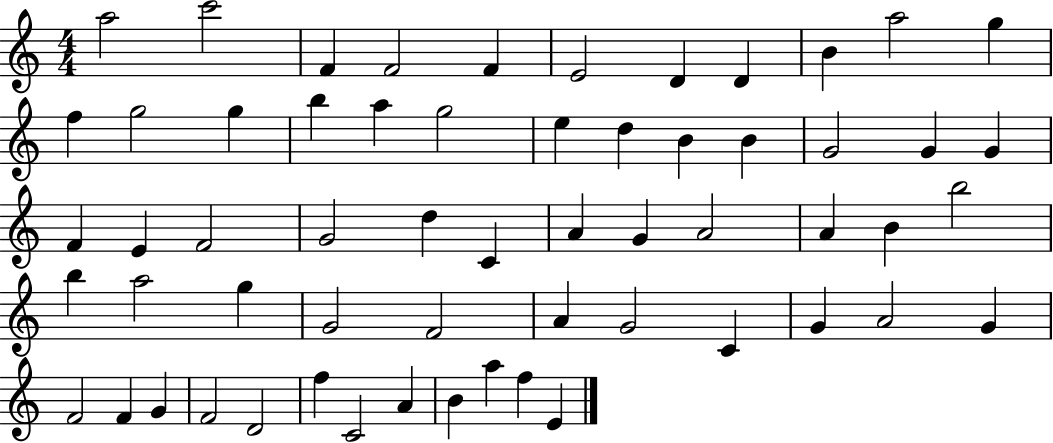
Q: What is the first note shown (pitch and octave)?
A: A5